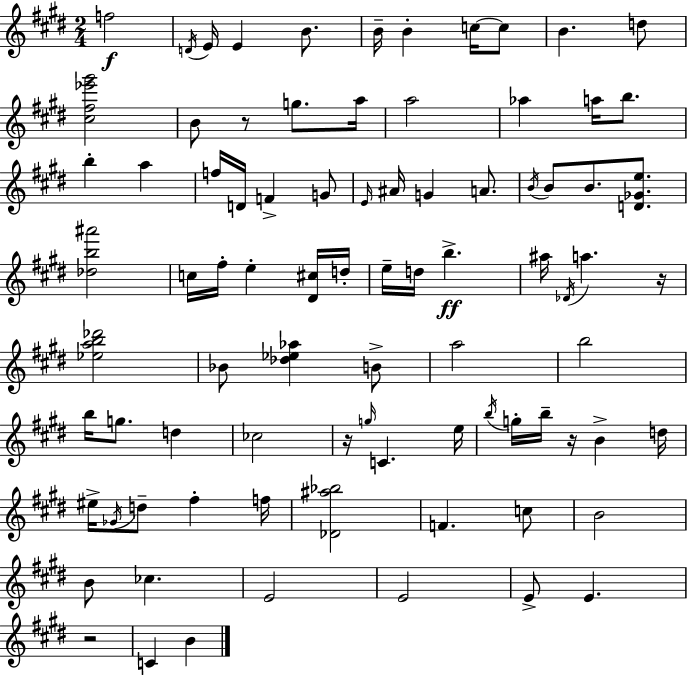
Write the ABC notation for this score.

X:1
T:
M:2/4
L:1/8
K:E
!f!=f4 | {/=D/2} E/2 E2 B3/2 | !tenuto!B/2 .B2 =c/2- =c | B3 =d |
[cf_e'g']4 | B z =g3/2 a/2 | a4 | _a2 =a/2 b3/2 |
.b2 a2 | =f/2 =D/2 !accent!=F2 =G | {E/2} ^A/2 =G2 =A3/2 | {/B/2} B B3/2 [=D_Ge]3/2 |
[_db^a']4 | =c/2 .f/2 .e2 [D^c]/2 .=d/2 | !tenuto!e/2 =d/2 !ff!!accent!b3 | ^a/2 {/_D/2} =a3 z/2 |
[_eab_d']4 | _B [_d_e_a]2 !accent!=B | a4 | b4 |
b/2 =g3/2 =d2 | _c4 | z/2 {=g/2} =C3 e/2 | {/b/2} .=g/2 !tenuto!b/2 z/2 !accent!B2 =d/2 |
!accent!^e/2 {/_G/2} !tenuto!=d .f2 =f/2 | [_D^a_b]4 | =F3 =c | B4 |
B _c3 | E4 | E4 | !accent!E E3 |
z4 | =C2 B2 |]